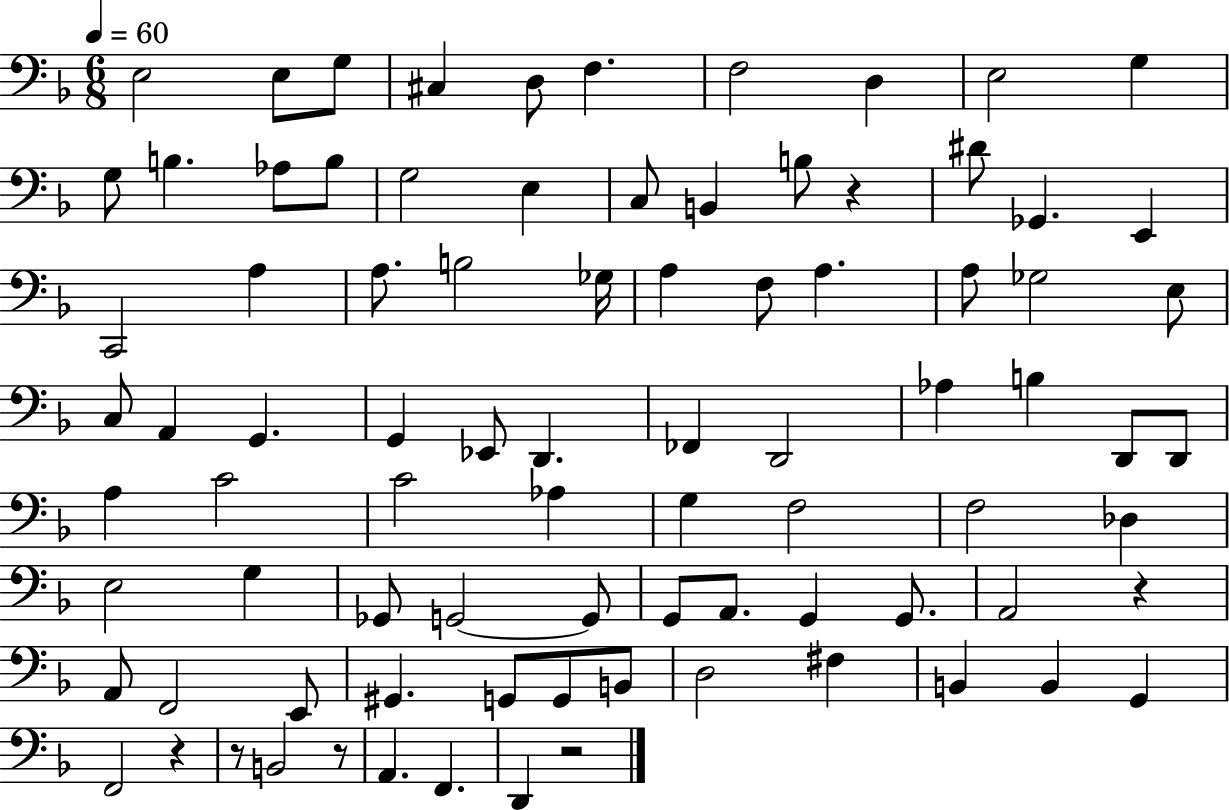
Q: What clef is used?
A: bass